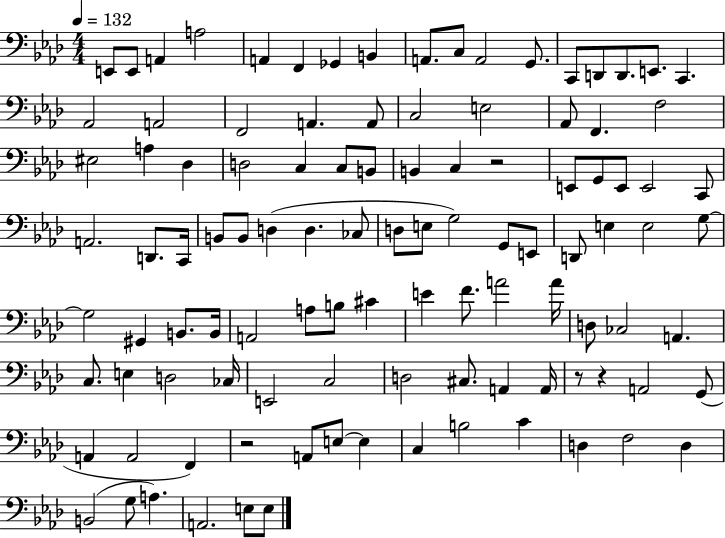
E2/e E2/e A2/q A3/h A2/q F2/q Gb2/q B2/q A2/e. C3/e A2/h G2/e. C2/e D2/e D2/e. E2/e. C2/q. Ab2/h A2/h F2/h A2/q. A2/e C3/h E3/h Ab2/e F2/q. F3/h E#3/h A3/q Db3/q D3/h C3/q C3/e B2/e B2/q C3/q R/h E2/e G2/e E2/e E2/h C2/e A2/h. D2/e. C2/s B2/e B2/e D3/q D3/q. Cb3/e D3/e E3/e G3/h G2/e E2/e D2/e E3/q E3/h G3/e G3/h G#2/q B2/e. B2/s A2/h A3/e B3/e C#4/q E4/q F4/e. A4/h A4/s D3/e Cb3/h A2/q. C3/e. E3/q D3/h Cb3/s E2/h C3/h D3/h C#3/e. A2/q A2/s R/e R/q A2/h G2/e A2/q A2/h F2/q R/h A2/e E3/e E3/q C3/q B3/h C4/q D3/q F3/h D3/q B2/h G3/e A3/q. A2/h. E3/e E3/e